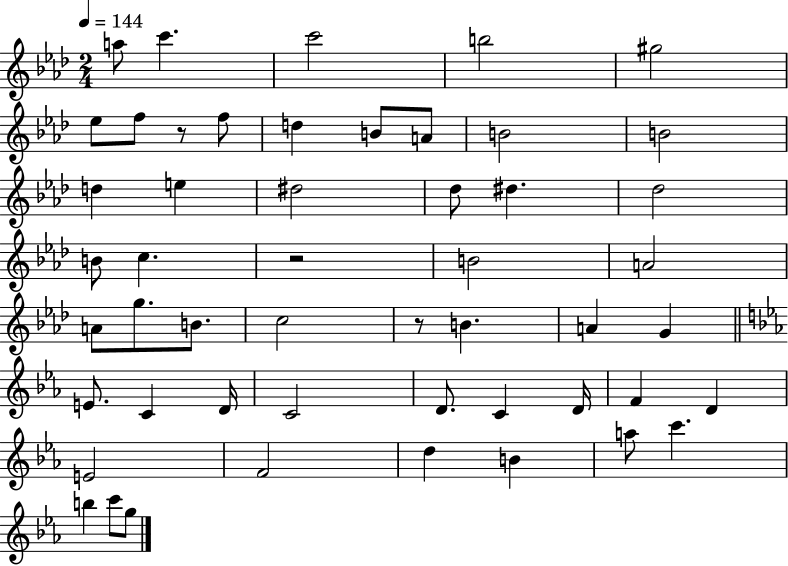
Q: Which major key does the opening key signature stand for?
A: Ab major